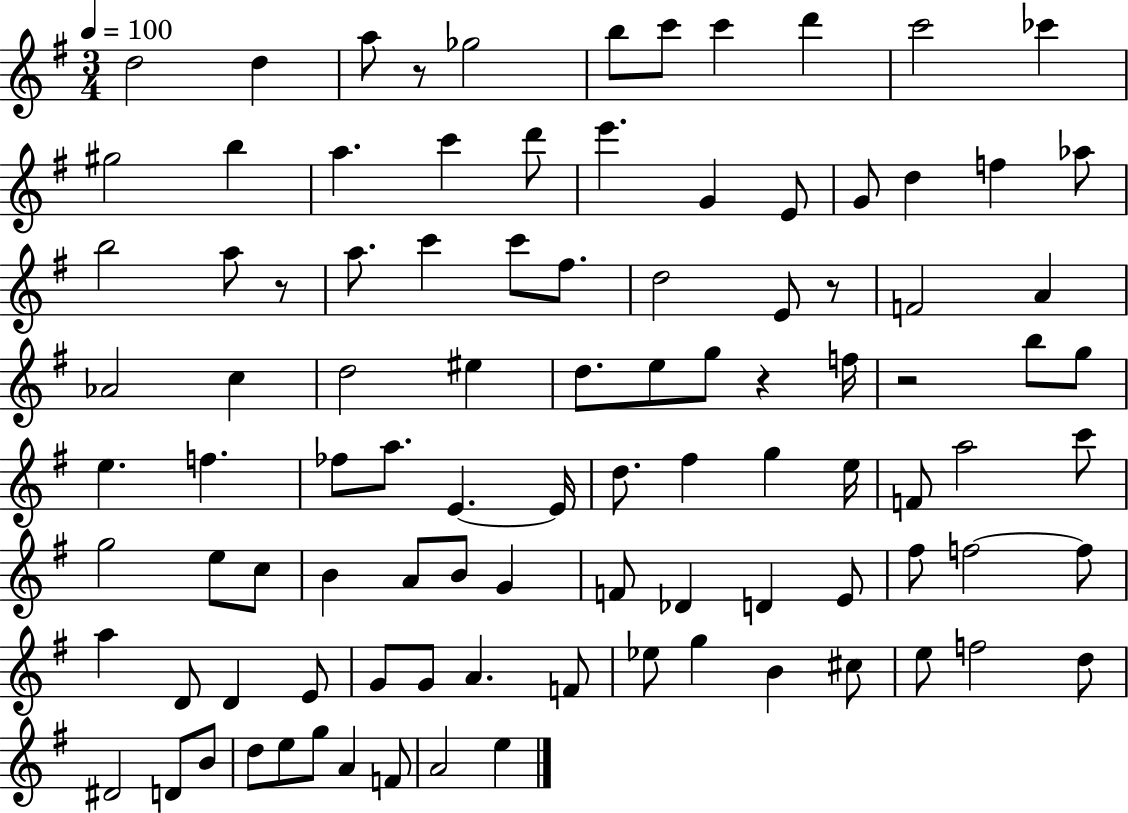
D5/h D5/q A5/e R/e Gb5/h B5/e C6/e C6/q D6/q C6/h Cb6/q G#5/h B5/q A5/q. C6/q D6/e E6/q. G4/q E4/e G4/e D5/q F5/q Ab5/e B5/h A5/e R/e A5/e. C6/q C6/e F#5/e. D5/h E4/e R/e F4/h A4/q Ab4/h C5/q D5/h E#5/q D5/e. E5/e G5/e R/q F5/s R/h B5/e G5/e E5/q. F5/q. Fb5/e A5/e. E4/q. E4/s D5/e. F#5/q G5/q E5/s F4/e A5/h C6/e G5/h E5/e C5/e B4/q A4/e B4/e G4/q F4/e Db4/q D4/q E4/e F#5/e F5/h F5/e A5/q D4/e D4/q E4/e G4/e G4/e A4/q. F4/e Eb5/e G5/q B4/q C#5/e E5/e F5/h D5/e D#4/h D4/e B4/e D5/e E5/e G5/e A4/q F4/e A4/h E5/q